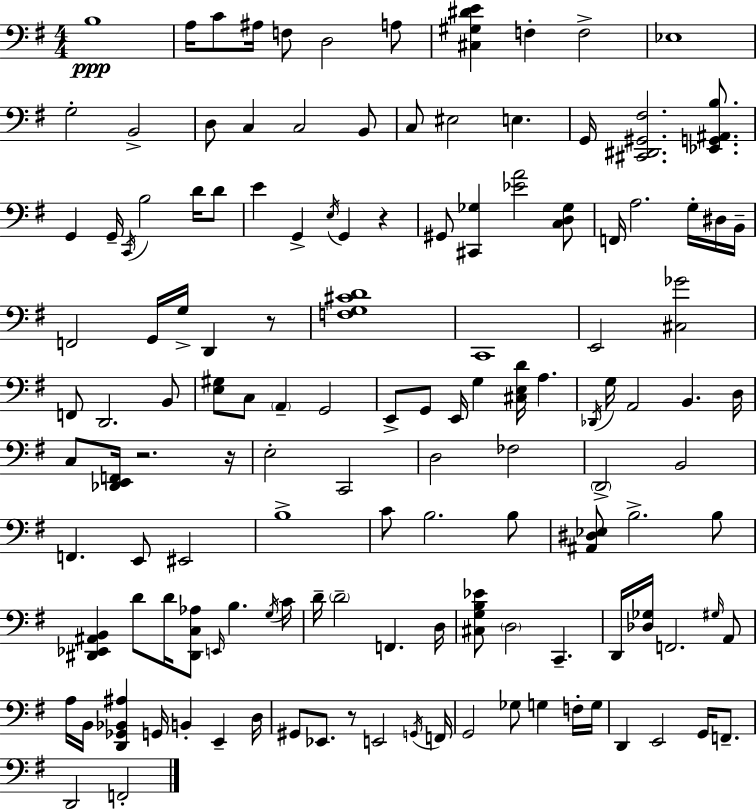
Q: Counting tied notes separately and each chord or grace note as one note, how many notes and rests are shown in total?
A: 134